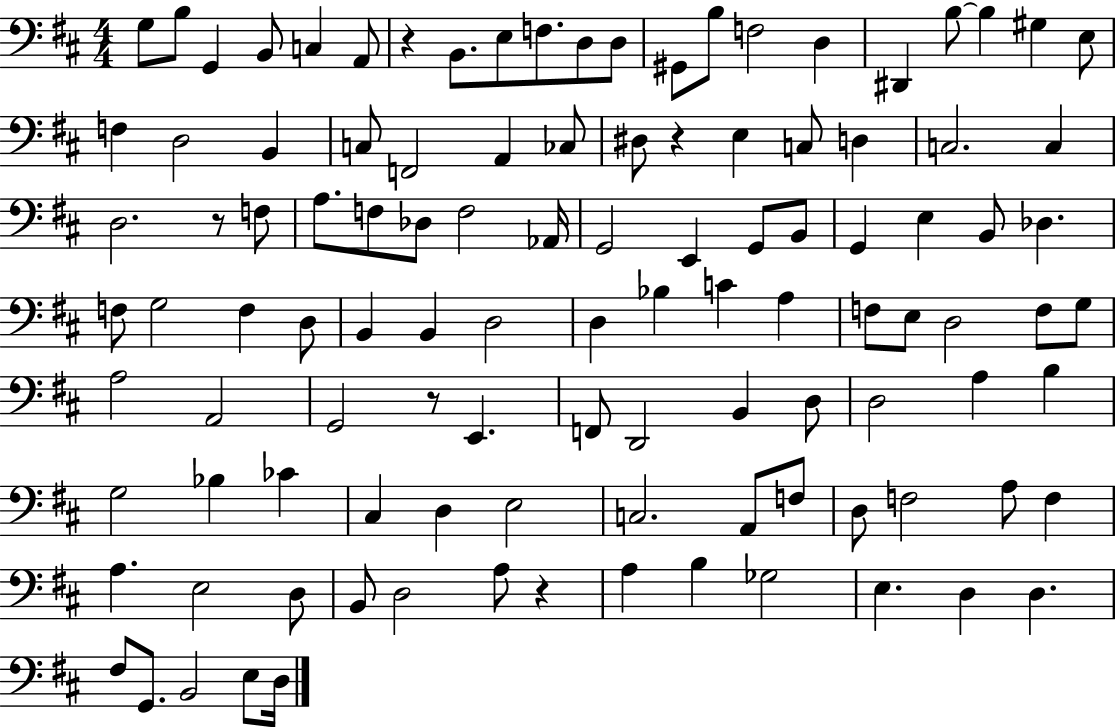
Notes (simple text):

G3/e B3/e G2/q B2/e C3/q A2/e R/q B2/e. E3/e F3/e. D3/e D3/e G#2/e B3/e F3/h D3/q D#2/q B3/e B3/q G#3/q E3/e F3/q D3/h B2/q C3/e F2/h A2/q Cb3/e D#3/e R/q E3/q C3/e D3/q C3/h. C3/q D3/h. R/e F3/e A3/e. F3/e Db3/e F3/h Ab2/s G2/h E2/q G2/e B2/e G2/q E3/q B2/e Db3/q. F3/e G3/h F3/q D3/e B2/q B2/q D3/h D3/q Bb3/q C4/q A3/q F3/e E3/e D3/h F3/e G3/e A3/h A2/h G2/h R/e E2/q. F2/e D2/h B2/q D3/e D3/h A3/q B3/q G3/h Bb3/q Cb4/q C#3/q D3/q E3/h C3/h. A2/e F3/e D3/e F3/h A3/e F3/q A3/q. E3/h D3/e B2/e D3/h A3/e R/q A3/q B3/q Gb3/h E3/q. D3/q D3/q. F#3/e G2/e. B2/h E3/e D3/s